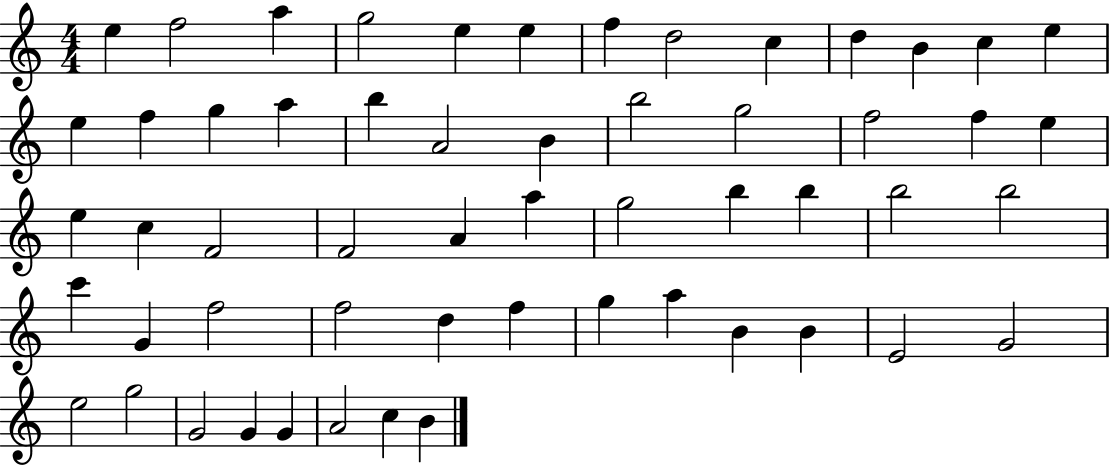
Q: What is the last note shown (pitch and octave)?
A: B4